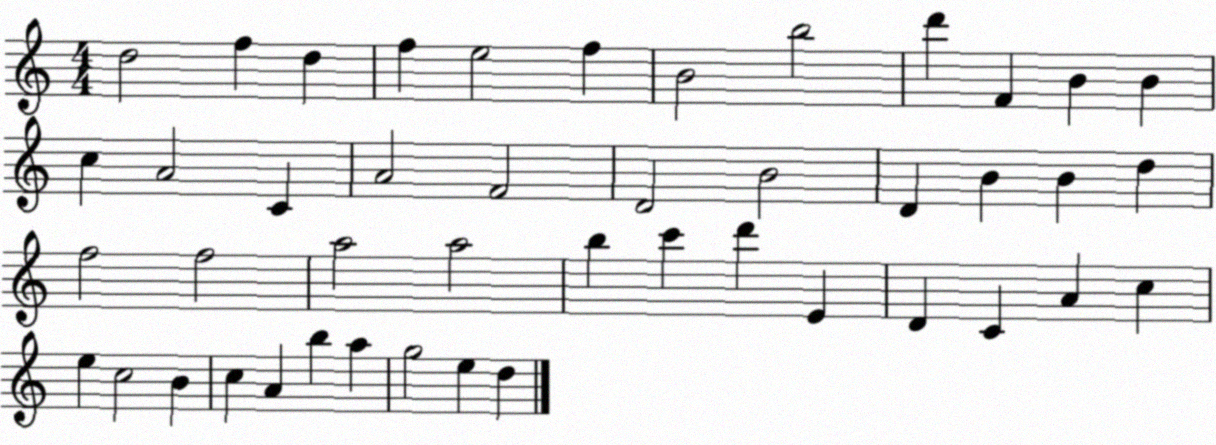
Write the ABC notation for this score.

X:1
T:
M:4/4
L:1/8
K:C
d4 f2 d2 | f2 e4 f2 | B4 b4 | d'2 F2 B2 B2 |
c2 A4 C2 | A4 F4 | D4 B4 | D2 B2 B2 d2 |
f4 f4 | a4 a4 | b2 c'2 d'2 E2 | D2 C2 A2 c2 |
e2 c4 B2 | c2 A2 b2 a2 | g4 e2 d2 |]